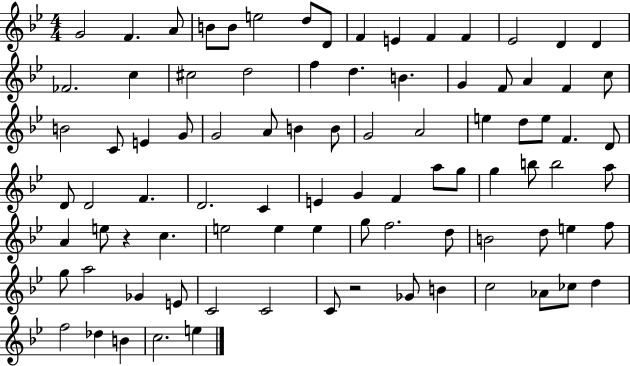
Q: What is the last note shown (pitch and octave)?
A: E5